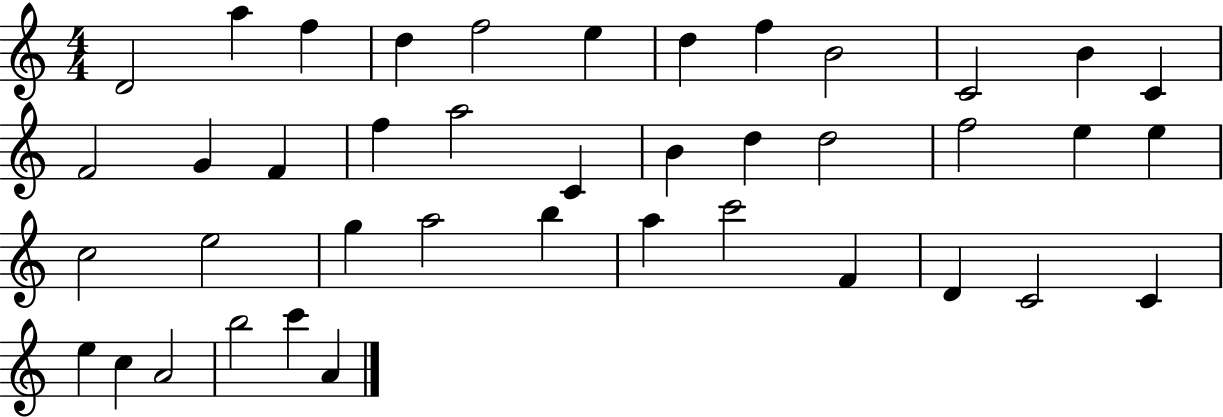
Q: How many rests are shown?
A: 0